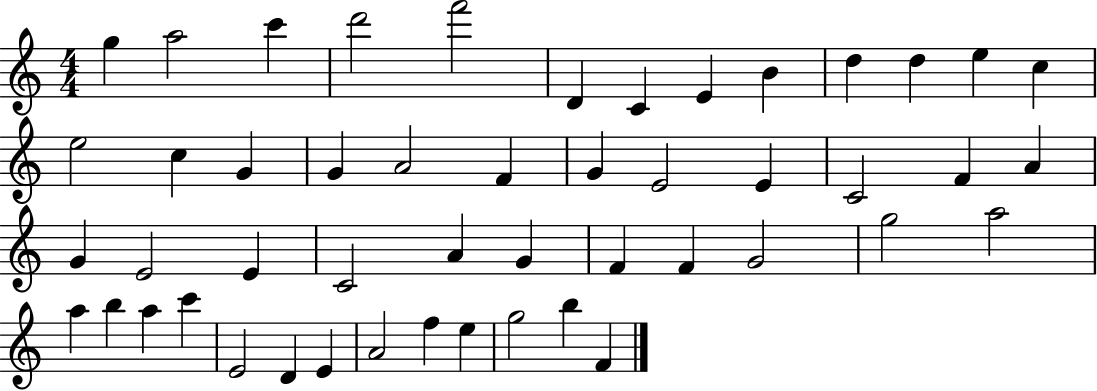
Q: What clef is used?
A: treble